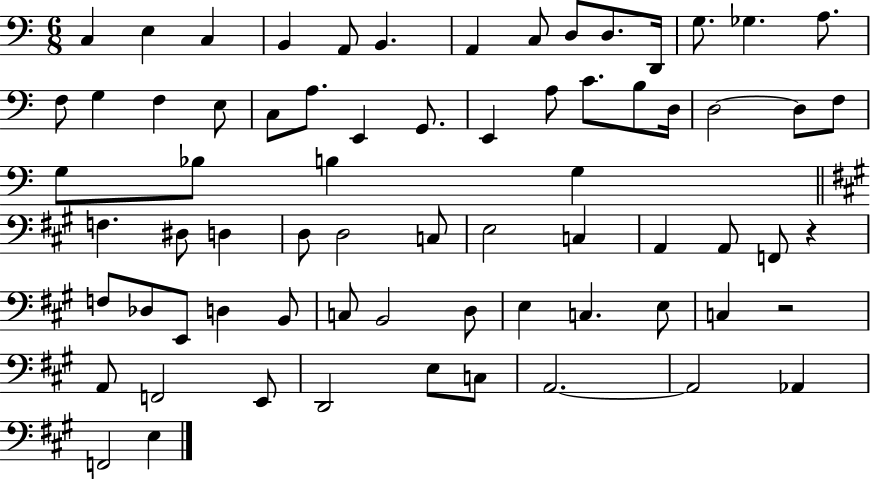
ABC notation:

X:1
T:
M:6/8
L:1/8
K:C clef=bass
C,2 E,2 C,2 | B,,2 A,, B,,3 | A,,2 C, D, D,3/2 D,,/2 | G,3/2 _G,3 A,3/2 |
F, G,2 F,2 E, | C, A,3/2 E,,2 G,,3/2 | E,,2 A, C3/2 B, D,/2 | D,4- D, F, |
G, _B, =B,2 G,2 ||
K:A clef=bass
=F,3 ^D, =D,2 | D, D,4 =C, | E,4 =C,2 | A,,2 A,, =F,, z2 |
=F, _D, E,, =D,2 B,, | =C, B,,4 D, | E,2 =C,3 E, | =C,2 z4 |
A,, =F,,4 E,, | D,,4 E, =C, | A,,6- | A,,4 _A,,2 |
=F,,4 E,2 |]